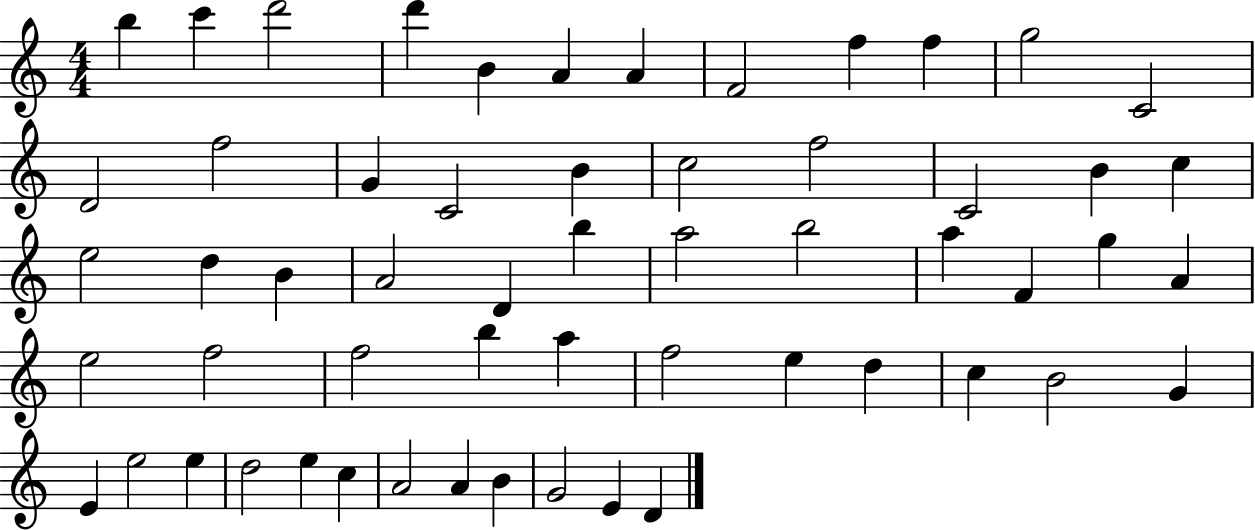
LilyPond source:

{
  \clef treble
  \numericTimeSignature
  \time 4/4
  \key c \major
  b''4 c'''4 d'''2 | d'''4 b'4 a'4 a'4 | f'2 f''4 f''4 | g''2 c'2 | \break d'2 f''2 | g'4 c'2 b'4 | c''2 f''2 | c'2 b'4 c''4 | \break e''2 d''4 b'4 | a'2 d'4 b''4 | a''2 b''2 | a''4 f'4 g''4 a'4 | \break e''2 f''2 | f''2 b''4 a''4 | f''2 e''4 d''4 | c''4 b'2 g'4 | \break e'4 e''2 e''4 | d''2 e''4 c''4 | a'2 a'4 b'4 | g'2 e'4 d'4 | \break \bar "|."
}